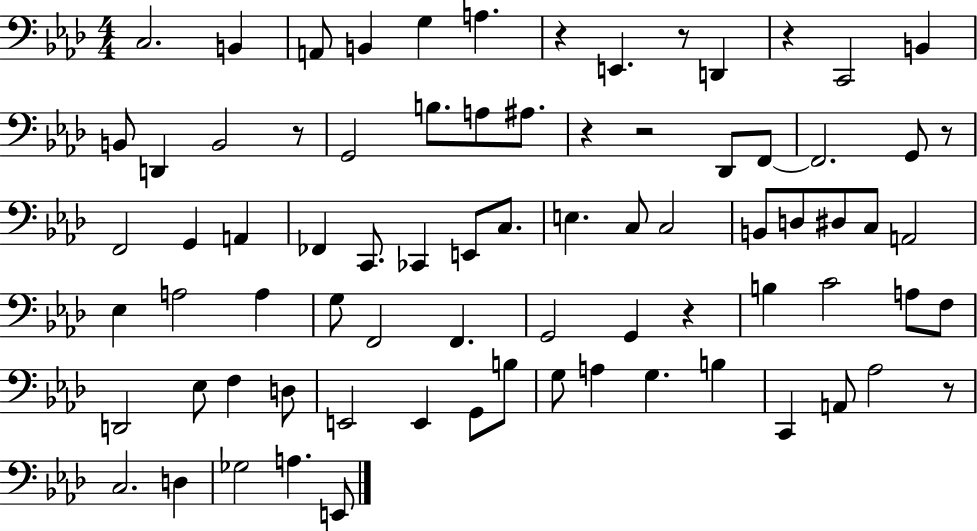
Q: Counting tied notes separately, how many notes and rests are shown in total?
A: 78